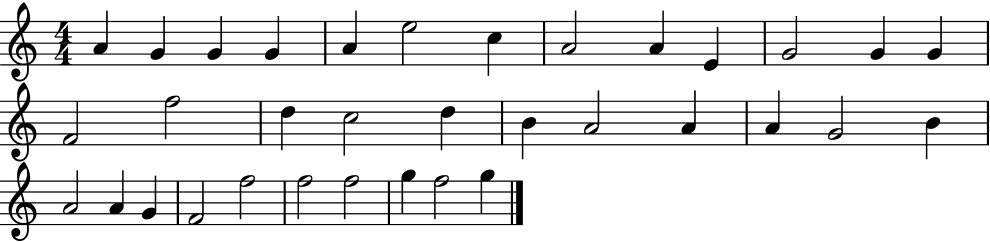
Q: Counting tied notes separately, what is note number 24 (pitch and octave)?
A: B4